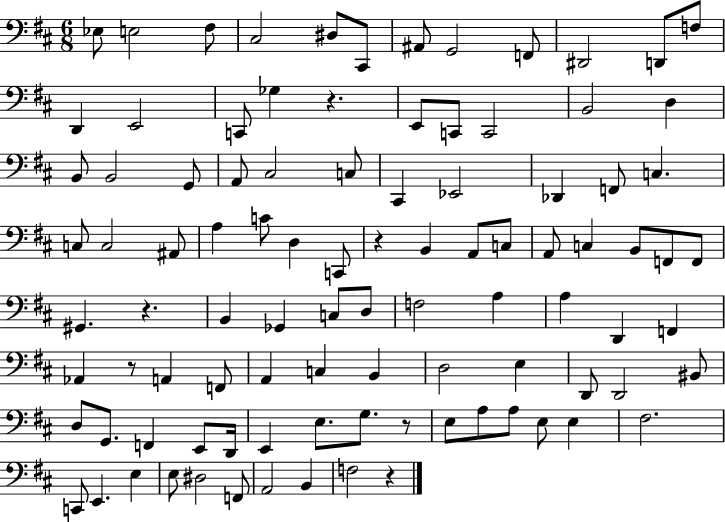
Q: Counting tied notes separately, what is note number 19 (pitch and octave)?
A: C2